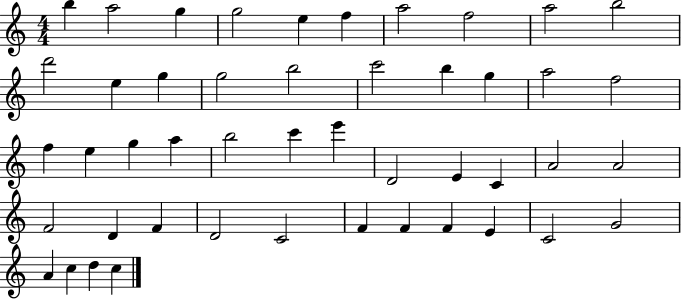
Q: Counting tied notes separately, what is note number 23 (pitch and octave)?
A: G5